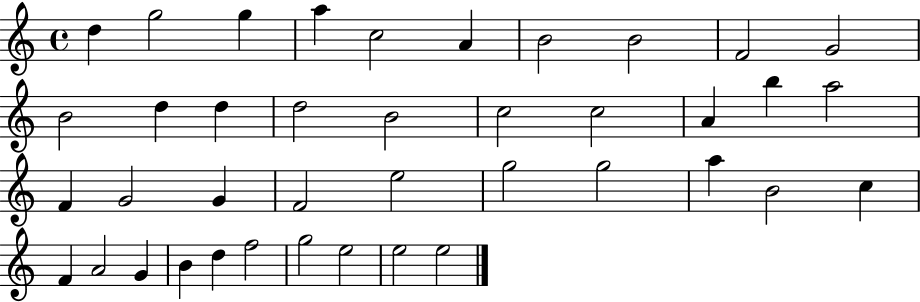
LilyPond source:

{
  \clef treble
  \time 4/4
  \defaultTimeSignature
  \key c \major
  d''4 g''2 g''4 | a''4 c''2 a'4 | b'2 b'2 | f'2 g'2 | \break b'2 d''4 d''4 | d''2 b'2 | c''2 c''2 | a'4 b''4 a''2 | \break f'4 g'2 g'4 | f'2 e''2 | g''2 g''2 | a''4 b'2 c''4 | \break f'4 a'2 g'4 | b'4 d''4 f''2 | g''2 e''2 | e''2 e''2 | \break \bar "|."
}